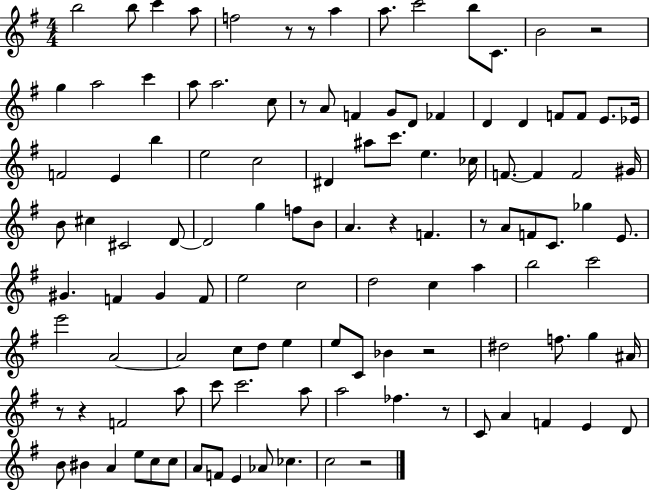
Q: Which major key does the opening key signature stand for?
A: G major